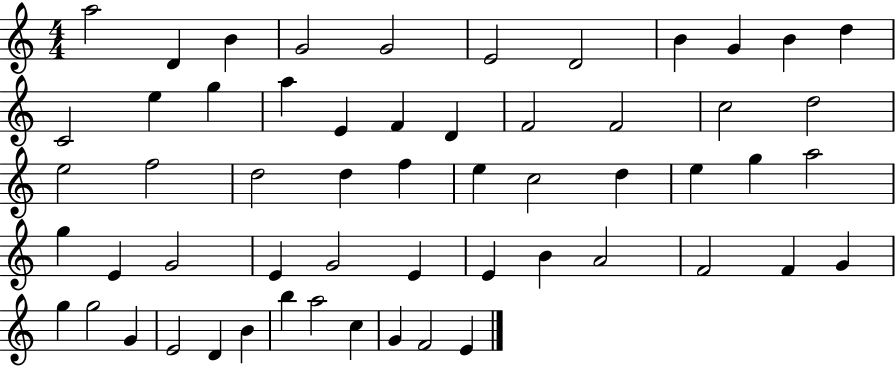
A5/h D4/q B4/q G4/h G4/h E4/h D4/h B4/q G4/q B4/q D5/q C4/h E5/q G5/q A5/q E4/q F4/q D4/q F4/h F4/h C5/h D5/h E5/h F5/h D5/h D5/q F5/q E5/q C5/h D5/q E5/q G5/q A5/h G5/q E4/q G4/h E4/q G4/h E4/q E4/q B4/q A4/h F4/h F4/q G4/q G5/q G5/h G4/q E4/h D4/q B4/q B5/q A5/h C5/q G4/q F4/h E4/q